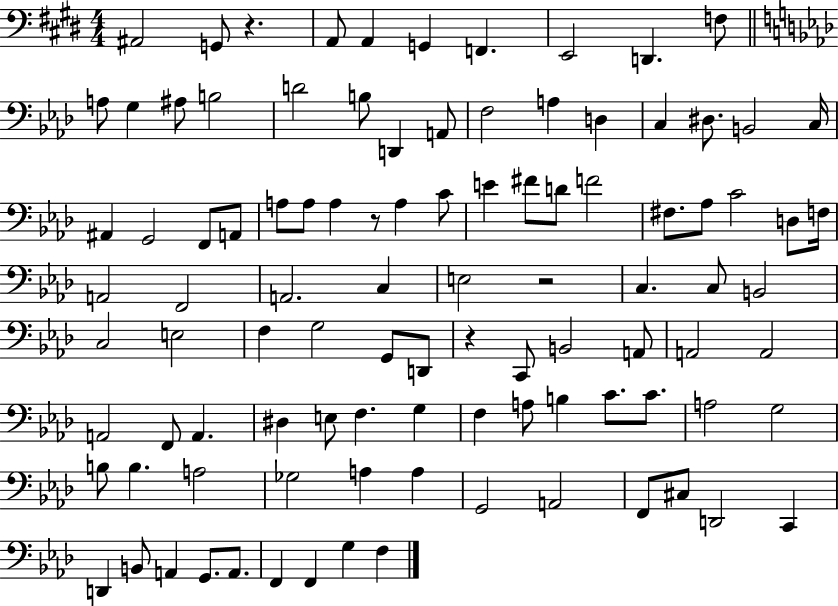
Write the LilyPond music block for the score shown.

{
  \clef bass
  \numericTimeSignature
  \time 4/4
  \key e \major
  ais,2 g,8 r4. | a,8 a,4 g,4 f,4. | e,2 d,4. f8 | \bar "||" \break \key aes \major a8 g4 ais8 b2 | d'2 b8 d,4 a,8 | f2 a4 d4 | c4 dis8. b,2 c16 | \break ais,4 g,2 f,8 a,8 | a8 a8 a4 r8 a4 c'8 | e'4 fis'8 d'8 f'2 | fis8. aes8 c'2 d8 f16 | \break a,2 f,2 | a,2. c4 | e2 r2 | c4. c8 b,2 | \break c2 e2 | f4 g2 g,8 d,8 | r4 c,8 b,2 a,8 | a,2 a,2 | \break a,2 f,8 a,4. | dis4 e8 f4. g4 | f4 a8 b4 c'8. c'8. | a2 g2 | \break b8 b4. a2 | ges2 a4 a4 | g,2 a,2 | f,8 cis8 d,2 c,4 | \break d,4 b,8 a,4 g,8. a,8. | f,4 f,4 g4 f4 | \bar "|."
}